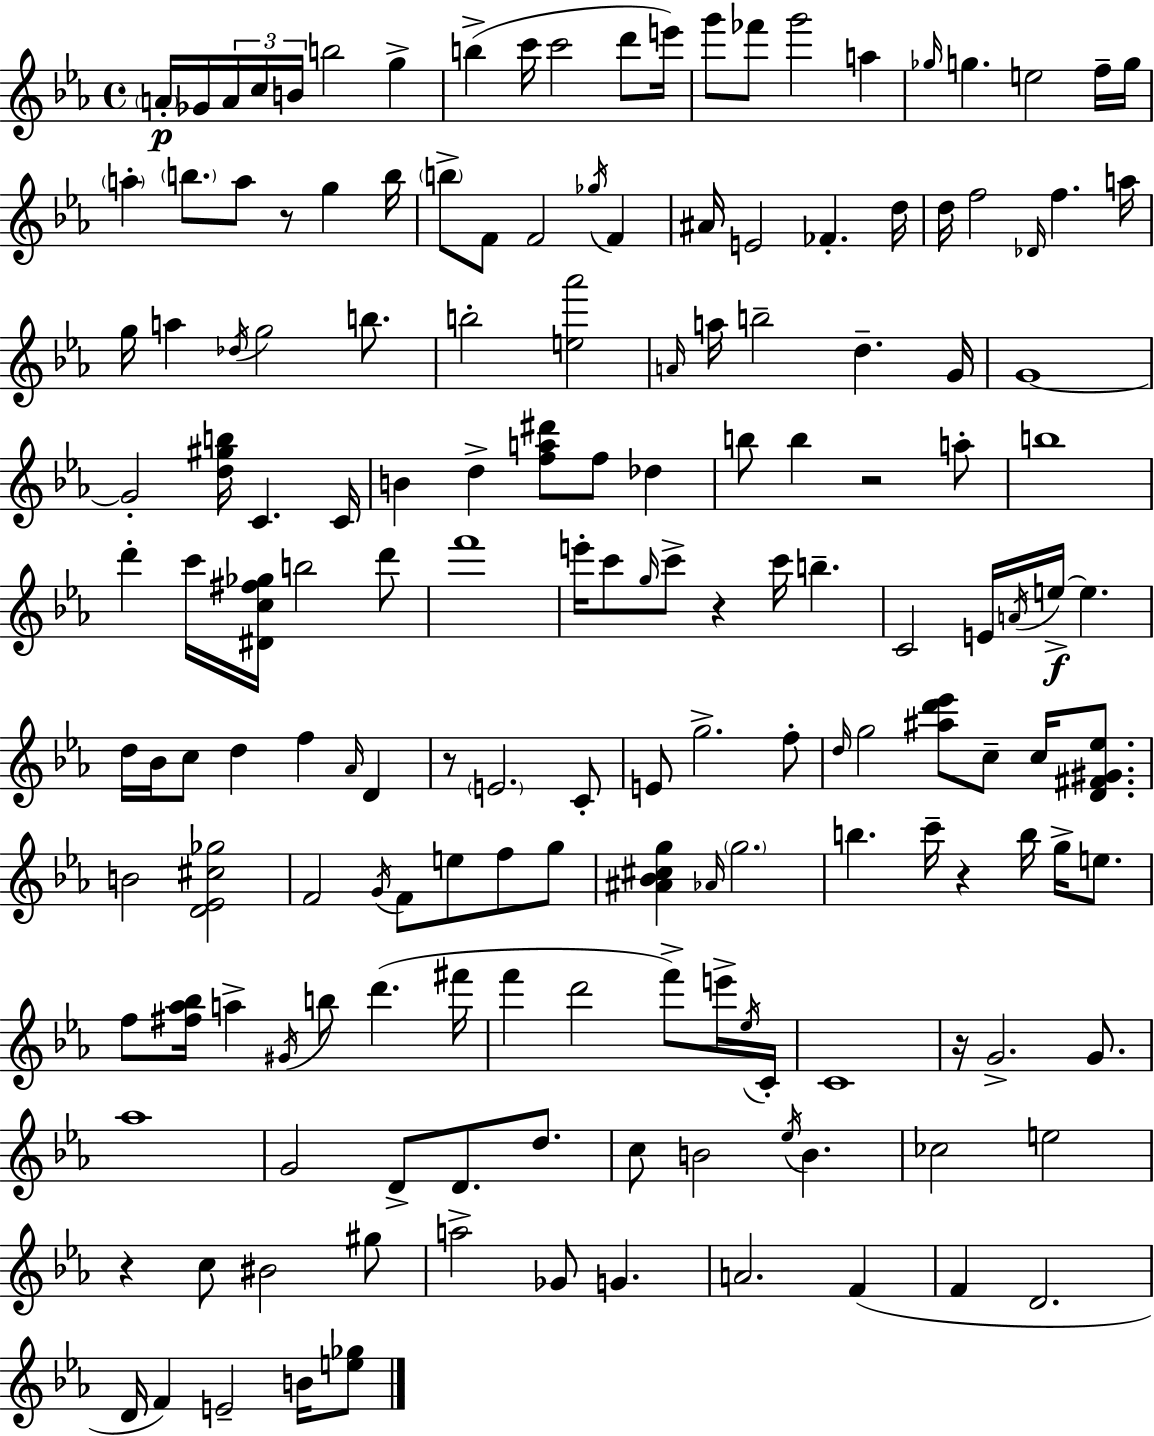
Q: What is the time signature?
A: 4/4